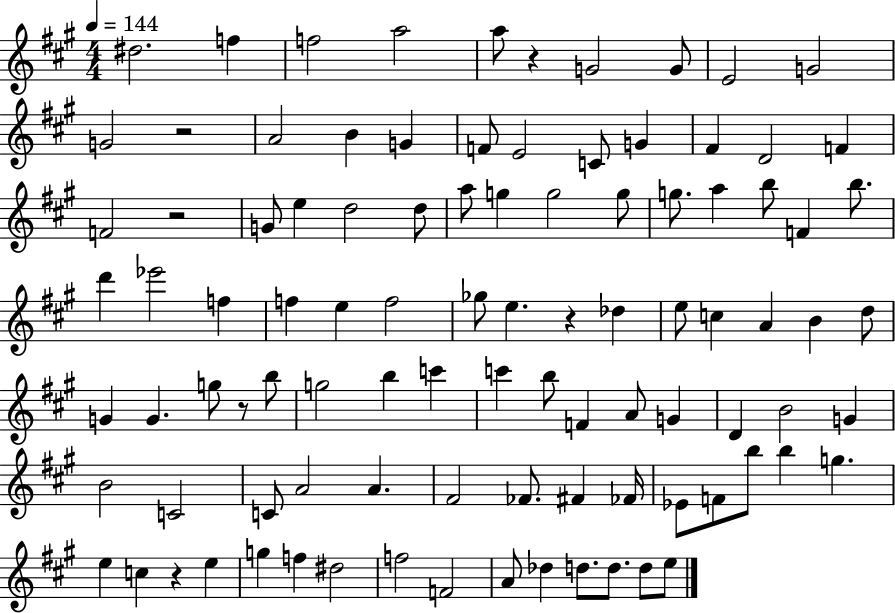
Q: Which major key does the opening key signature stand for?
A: A major